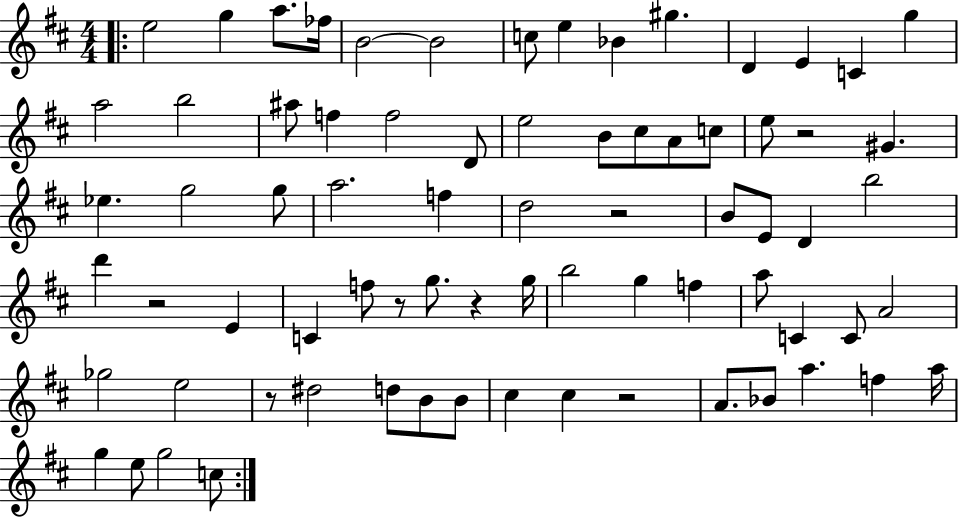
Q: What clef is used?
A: treble